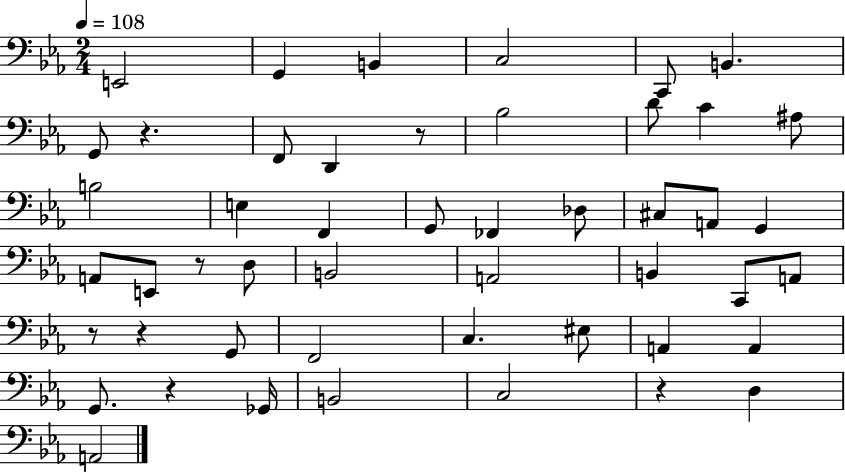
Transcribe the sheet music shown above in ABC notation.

X:1
T:
M:2/4
L:1/8
Q:1/4=108
K:Eb clef=bass
=E,,4 | G,,2 =B,,2 | C,4 | C,, =B,,3 |
G,, z3 | F,, D,,2 z | B,4 | D C2 ^A, |
=B,4 | =E,2 F,,2 | G,, _F,,2 _D, | ^C, =A,, G,,2 |
=A,, =E,, z D, | =B,,4 | =A,,4 | =B,,2 C,, =A,, |
z z2 G,, | F,,4 | C,3 ^E, | =A,,2 =A,,2 |
G,,3/2 z2 _G,,/2 | =B,,4 | C,4 | z2 D,2 |
=A,,4 |]